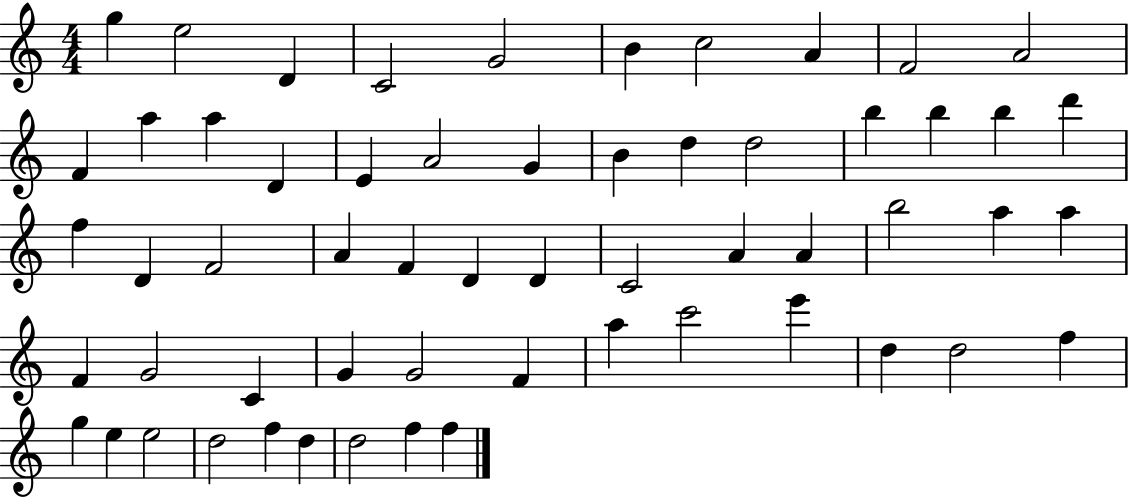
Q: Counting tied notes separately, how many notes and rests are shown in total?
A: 58